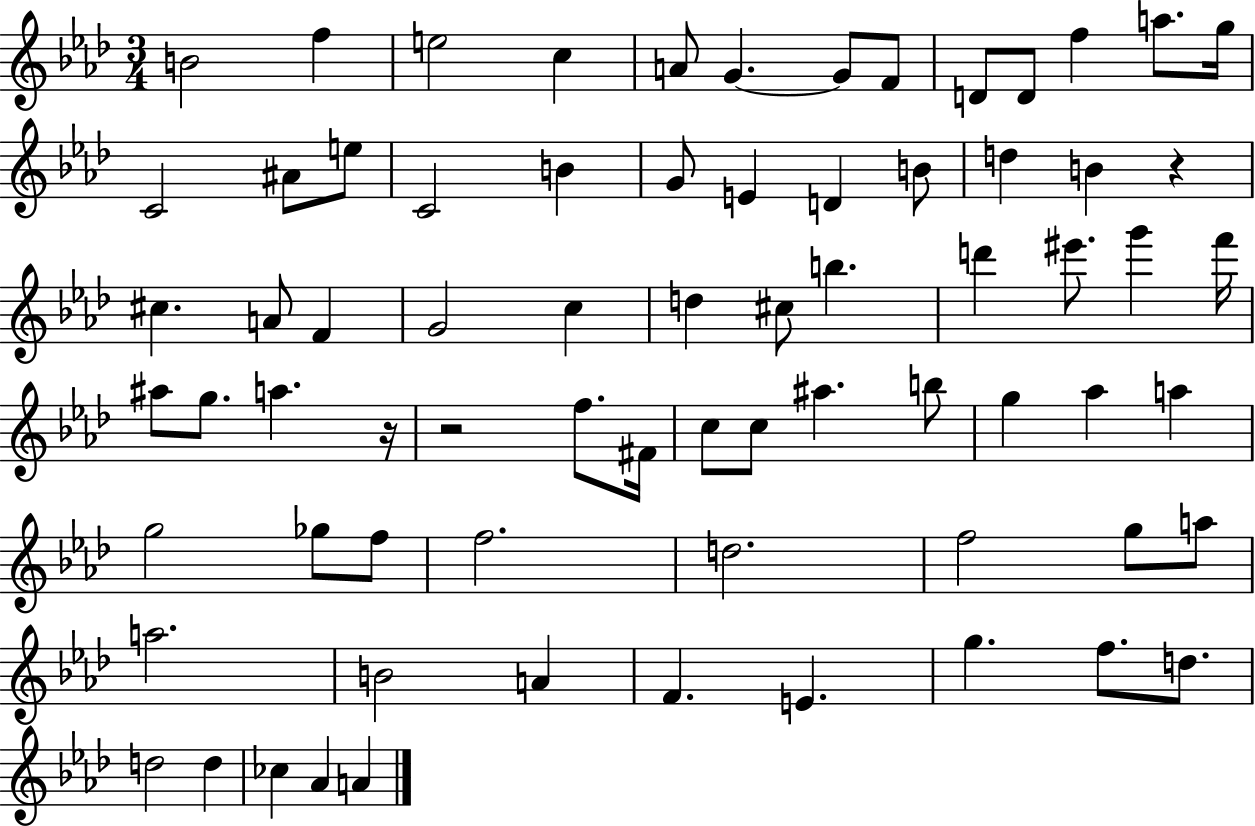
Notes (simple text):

B4/h F5/q E5/h C5/q A4/e G4/q. G4/e F4/e D4/e D4/e F5/q A5/e. G5/s C4/h A#4/e E5/e C4/h B4/q G4/e E4/q D4/q B4/e D5/q B4/q R/q C#5/q. A4/e F4/q G4/h C5/q D5/q C#5/e B5/q. D6/q E#6/e. G6/q F6/s A#5/e G5/e. A5/q. R/s R/h F5/e. F#4/s C5/e C5/e A#5/q. B5/e G5/q Ab5/q A5/q G5/h Gb5/e F5/e F5/h. D5/h. F5/h G5/e A5/e A5/h. B4/h A4/q F4/q. E4/q. G5/q. F5/e. D5/e. D5/h D5/q Cb5/q Ab4/q A4/q